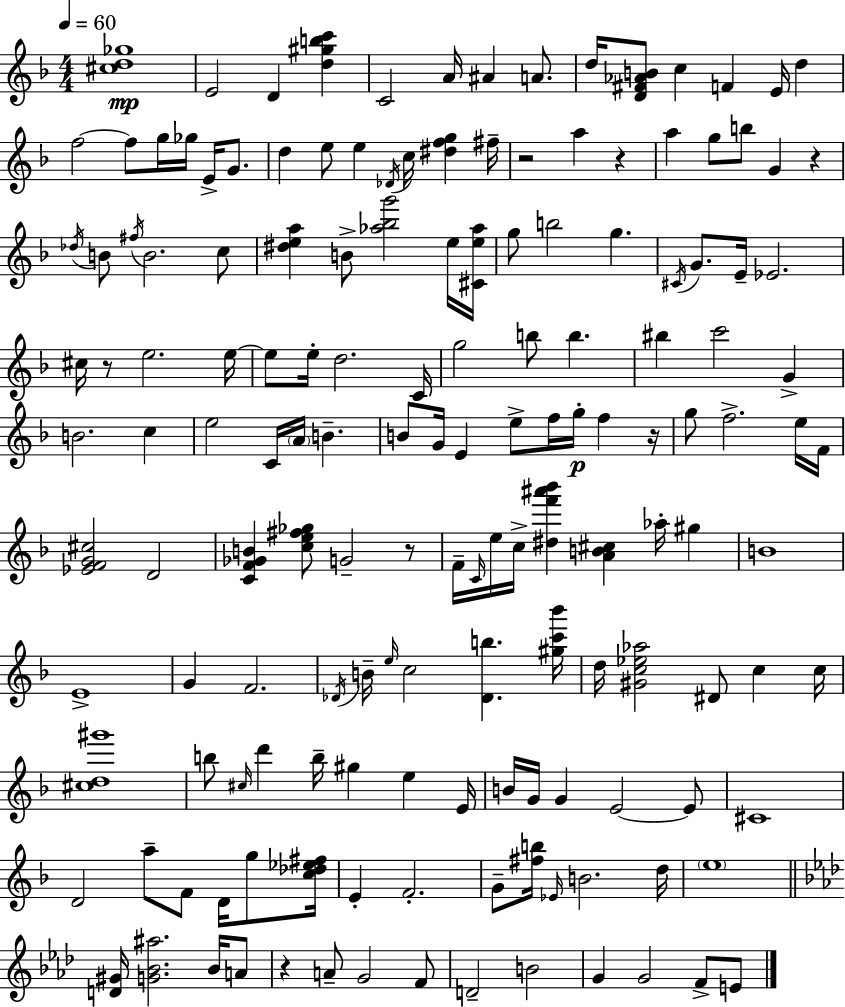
{
  \clef treble
  \numericTimeSignature
  \time 4/4
  \key d \minor
  \tempo 4 = 60
  <cis'' d'' ges''>1\mp | e'2 d'4 <d'' gis'' b'' c'''>4 | c'2 a'16 ais'4 a'8. | d''16 <d' fis' aes' b'>8 c''4 f'4 e'16 d''4 | \break f''2~ f''8 g''16 ges''16 e'16-> g'8. | d''4 e''8 e''4 \acciaccatura { des'16 } c''16 <dis'' f'' g''>4 fis''16-- | r2 a''4 r4 | a''4 g''8 b''8 g'4 r4 | \break \acciaccatura { des''16 } b'8 \acciaccatura { fis''16 } b'2. c''8 | <dis'' e'' a''>4 b'8-> <aes'' bes'' g'''>2 e''16 <cis' e'' aes''>16 | g''8 b''2 g''4. | \acciaccatura { cis'16 } g'8. e'16-- ees'2. | \break cis''16 r8 e''2. e''16~ | e''8 e''16-. d''2. c'16 | g''2 b''8 b''4. | bis''4 c'''2 g'4-> | \break b'2. c''4 | e''2 c'16 \parenthesize a'16 b'4.-- | b'8 g'16 e'4 e''8-> f''16 g''16-.\p f''4 r16 | g''8 f''2.-> e''16 f'16 | \break <ees' f' g' cis''>2 d'2 | <c' f' ges' b'>4 <c'' e'' fis'' ges''>8 g'2-- r8 | f'16-- \grace { c'16 } e''16 c''16-> <dis'' f''' ais''' bes'''>4 <a' b' cis''>4 aes''16-. gis''4 | b'1 | \break e'1-> | g'4 f'2. | \acciaccatura { des'16 } b'16-- \grace { e''16 } c''2 <des' b''>4. <gis'' c''' bes'''>16 | d''16 <gis' c'' ees'' aes''>2 dis'8 c''4 c''16 | \break <cis'' d'' gis'''>1 | b''8 \grace { cis''16 } d'''4 b''16-- gis''4 e''4 e'16 | b'16 g'16 g'4 e'2~ e'8 | cis'1 | \break d'2 a''8-- f'8 d'16 g''8 <c'' des'' ees'' fis''>16 | e'4-. f'2.-. | g'8-- <fis'' b''>16 \grace { ees'16 } b'2. d''16 | \parenthesize e''1 | \break \bar "||" \break \key aes \major <d' gis'>16 <g' bes' ais''>2. bes'16 a'8 | r4 a'8-- g'2 f'8 | d'2-- b'2 | g'4 g'2 f'8-> e'8 | \break \bar "|."
}